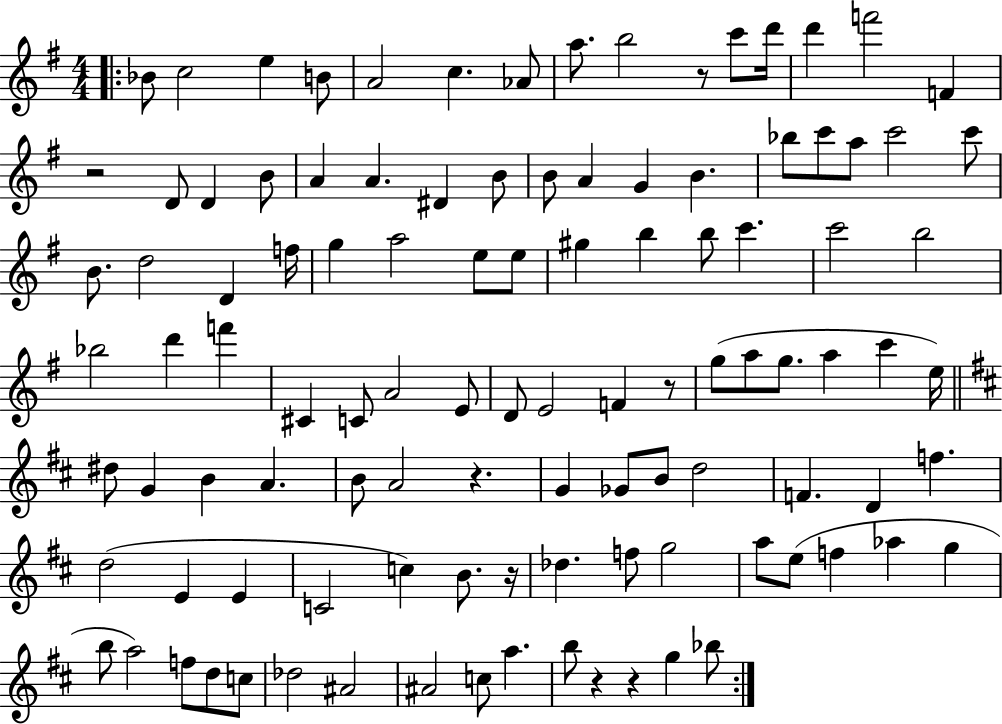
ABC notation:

X:1
T:
M:4/4
L:1/8
K:G
|: _B c4 e2 =B | A4 c3 _A | a3/2 b4 z c' d'/2 | d'2 =f'4 =F2 |
z4 D D2 B | A2 A3 ^D2 B | B A2 G2 B3 | _b c' a c'4 c' |
B3/2 d4 D2 =f/2 | g2 a4 e e | ^g2 b2 b c'3 | c'4 b4 |
_b4 d'2 =f'2 | ^C2 =C A4 E | D E4 =F2 z | (g a g3/2 a2 c'2 e/2) ||
K:D
^d G2 B2 A3 | B A4 z3 | G2 _G B d4 | =F3 D2 =f3 |
(d4 E2 E2 | =C4 =c2) B3/2 z/2 | _d3 =f g4 | a (e =f2 _a2 g2 |
b a4) =f d =c | _d4 ^A4 | ^A4 =c =a3 | b z2 z2 g2 _b :|